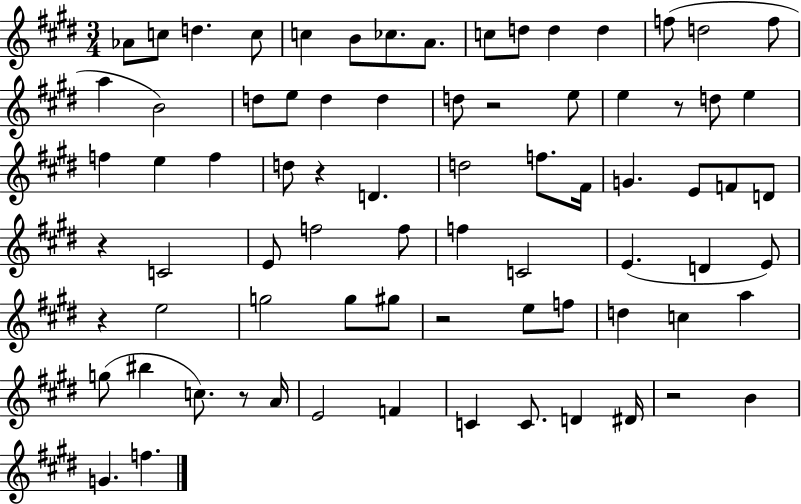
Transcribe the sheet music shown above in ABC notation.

X:1
T:
M:3/4
L:1/8
K:E
_A =c =d3 =c | =c2 B _c3/2 A3/2 | =c =d =d2 =d2 | (=f =d4 =f |
a2 B4) | =d e =d2 =d2 | =d z4 e | e2 z =d e2 |
=f2 e2 =f2 | =d z2 =D3 | =d4 =f3/2 ^F/2 | =G3 E =F =D |
z2 =C4 | E =f4 =f | =f2 =C4 | (E3 =D2 E) |
z2 e4 | =g4 =g ^g | z4 e =f | =d2 =c2 a2 |
(=g ^b2 =c3/2) z A/2 | E4 =F2 | =C2 =C3/2 =D2 ^D/2 | z4 B2 |
=G3 =f3 |]